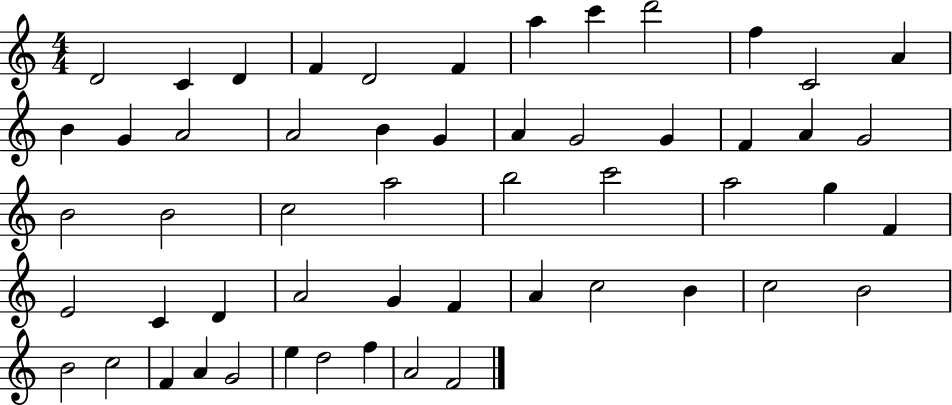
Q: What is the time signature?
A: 4/4